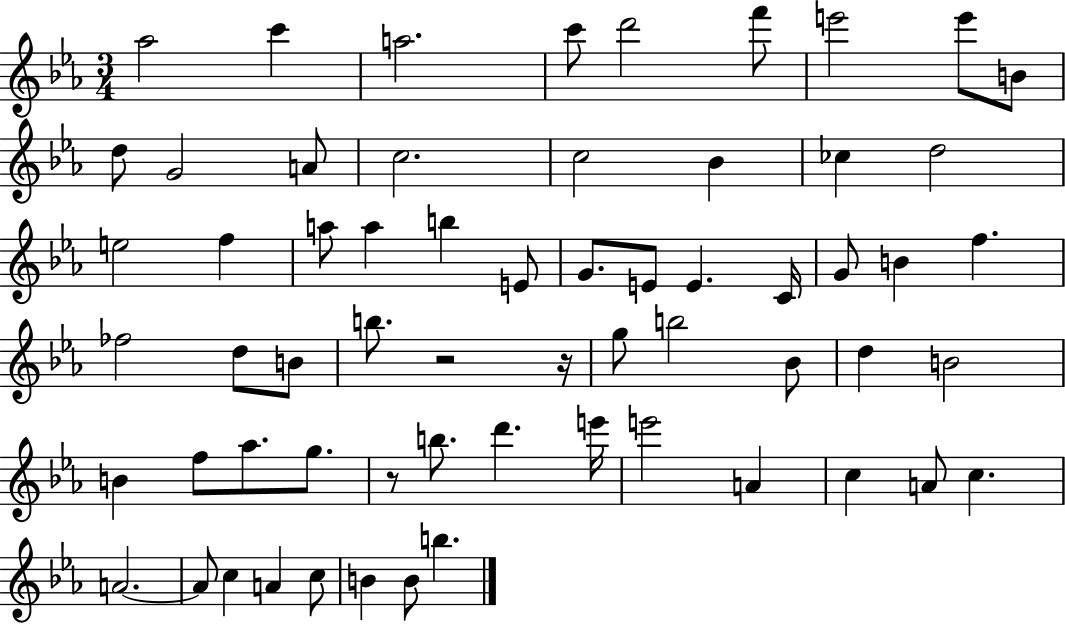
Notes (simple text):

Ab5/h C6/q A5/h. C6/e D6/h F6/e E6/h E6/e B4/e D5/e G4/h A4/e C5/h. C5/h Bb4/q Cb5/q D5/h E5/h F5/q A5/e A5/q B5/q E4/e G4/e. E4/e E4/q. C4/s G4/e B4/q F5/q. Fb5/h D5/e B4/e B5/e. R/h R/s G5/e B5/h Bb4/e D5/q B4/h B4/q F5/e Ab5/e. G5/e. R/e B5/e. D6/q. E6/s E6/h A4/q C5/q A4/e C5/q. A4/h. A4/e C5/q A4/q C5/e B4/q B4/e B5/q.